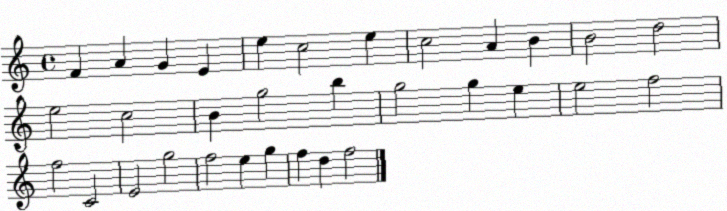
X:1
T:
M:C
L:1/8
K:C
F2 A2 G2 E2 | e2 c4 e2 | c4 A2 B2 | B4 d4 |
e4 c4 | B2 g4 b2 | g4 g2 e2 | e4 f4 |
f4 C4 | E4 g4 | f4 e2 g2 | f2 d2 f4 |]